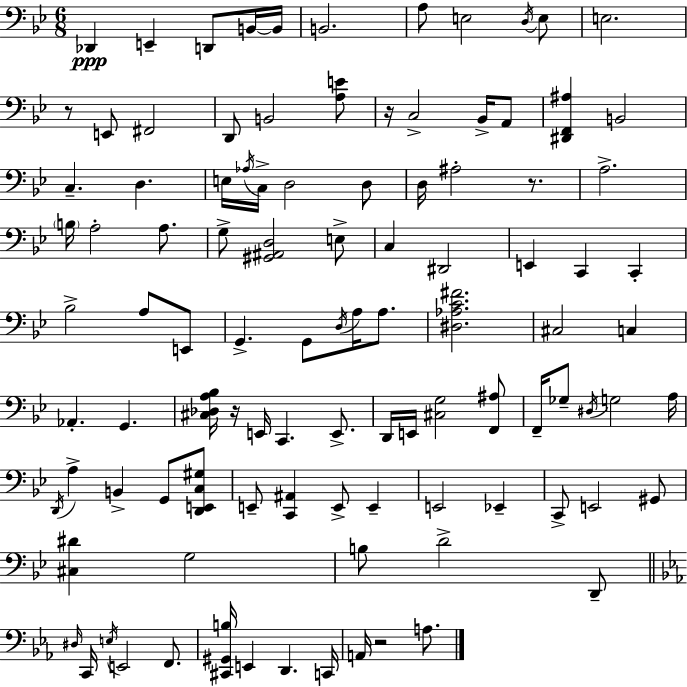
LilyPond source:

{
  \clef bass
  \numericTimeSignature
  \time 6/8
  \key bes \major
  des,4\ppp e,4-- d,8 b,16~ b,16 | b,2. | a8 e2 \acciaccatura { d16 } e8 | e2. | \break r8 e,8 fis,2 | d,8 b,2 <a e'>8 | r16 c2-> bes,16-> a,8 | <dis, f, ais>4 b,2 | \break c4.-- d4. | e16 \acciaccatura { aes16 } c16-> d2 d8 | d16 ais2-. r8. | a2.-> | \break \parenthesize b16 a2-. a8. | g8-> <gis, ais, d>2 e8-> | c4 dis,2 | e,4 c,4 c,4-. | \break bes2-> a8 e,8 | g,4.-> g,8 \acciaccatura { d16 } a16 a8. | <dis aes c' fis'>2. | cis2 c4 | \break aes,4.-. g,4. | <cis des a bes>16 r16 e,16 c,4. e,8.-> | d,16 e,16 <cis g>2 <f, ais>8 | f,16-- ges8-- \acciaccatura { dis16 } g2 a16 | \break \acciaccatura { d,16 } a4-> b,4-> g,8 <d, e, c gis>8 | e,8-- <c, ais,>4 e,8-> e,4-- | e,2 ees,4-- | c,8-> e,2 gis,8 | \break <cis dis'>4 g2 | b8 d'2-> d,8-- | \bar "||" \break \key ees \major \grace { dis16 } c,16 \acciaccatura { e16 } e,2 f,8. | <cis, gis, b>16 e,4 d,4. c,16 | a,16 r2 a8. | \bar "|."
}